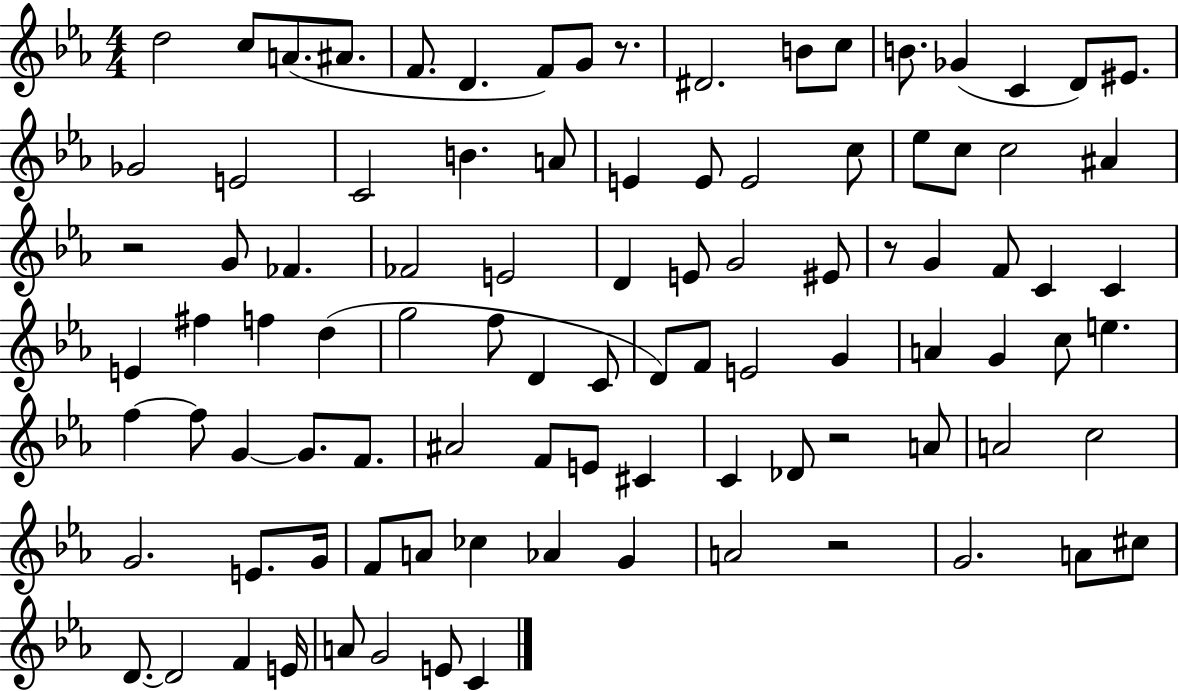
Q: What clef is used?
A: treble